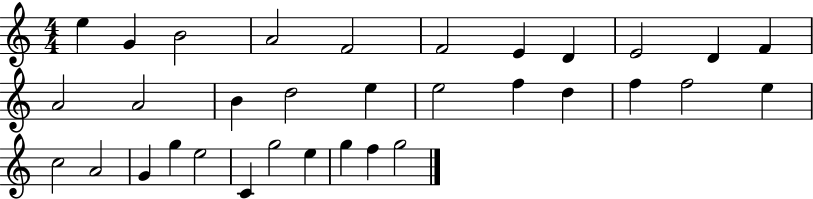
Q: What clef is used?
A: treble